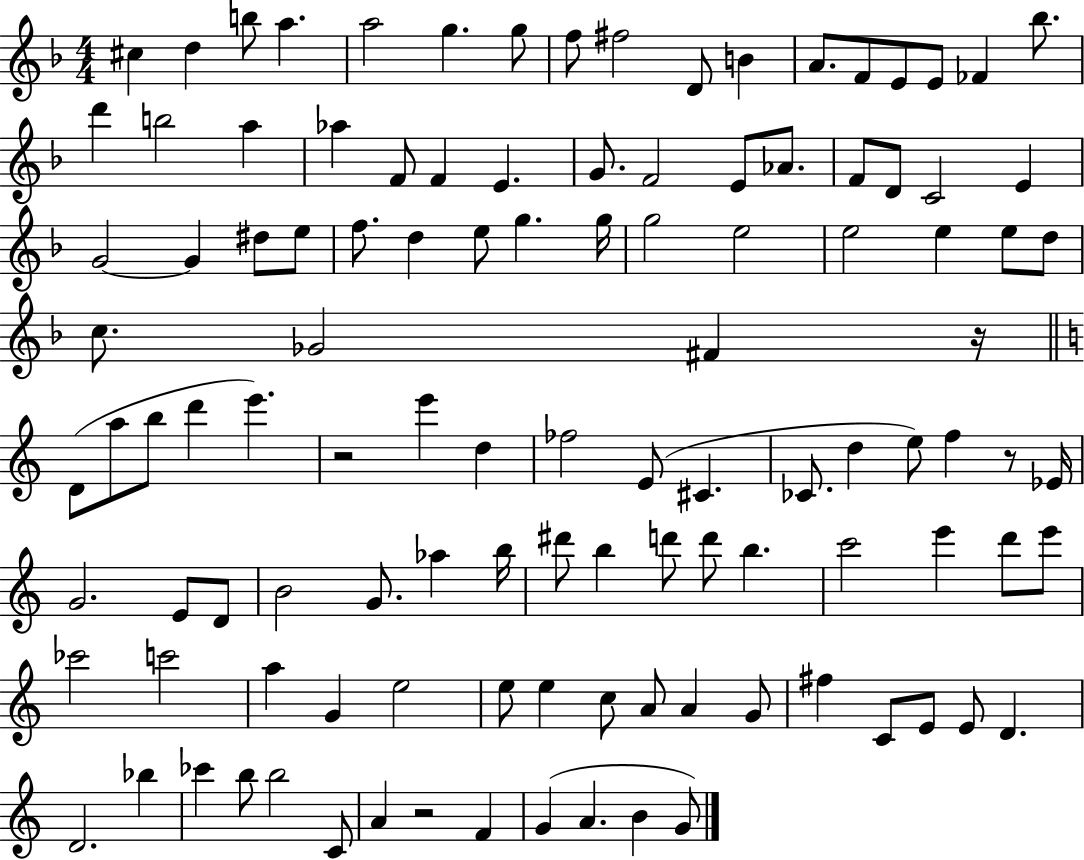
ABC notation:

X:1
T:
M:4/4
L:1/8
K:F
^c2 d2 =b a3 | a4 g3 g | f ^f4 D =B2 | A3/2 F E E _F2 b3/2 |
d'2 =b4 a2 | _a2 F F2 E3 | G3/2 F4 E _A3/2 | F D C4 E2 |
G4- G2 ^d e | f3/2 d2 e g3 g/2 | g4 e4 | e4 e2 e d |
c3/2 _G4 ^F2 z/2 ||
K:C
(D a b d'2 e'3) | z4 e'2 d2 | _f4 (E ^C3 | _C3/2 d2 e) f2 z _E/2 |
G6 E D | B4 G3/2 _a2 b/2 | ^d' b2 =d' =d' b3 | c'4 e'2 d' e' |
_c'4 =c'4 | a2 G2 e4 | e e2 c A A2 G | ^f2 C E E D3 |
D6 _b2 | _c'2 b b4 =C | A2 z4 F2 | (G2 A3 B2 G) |]